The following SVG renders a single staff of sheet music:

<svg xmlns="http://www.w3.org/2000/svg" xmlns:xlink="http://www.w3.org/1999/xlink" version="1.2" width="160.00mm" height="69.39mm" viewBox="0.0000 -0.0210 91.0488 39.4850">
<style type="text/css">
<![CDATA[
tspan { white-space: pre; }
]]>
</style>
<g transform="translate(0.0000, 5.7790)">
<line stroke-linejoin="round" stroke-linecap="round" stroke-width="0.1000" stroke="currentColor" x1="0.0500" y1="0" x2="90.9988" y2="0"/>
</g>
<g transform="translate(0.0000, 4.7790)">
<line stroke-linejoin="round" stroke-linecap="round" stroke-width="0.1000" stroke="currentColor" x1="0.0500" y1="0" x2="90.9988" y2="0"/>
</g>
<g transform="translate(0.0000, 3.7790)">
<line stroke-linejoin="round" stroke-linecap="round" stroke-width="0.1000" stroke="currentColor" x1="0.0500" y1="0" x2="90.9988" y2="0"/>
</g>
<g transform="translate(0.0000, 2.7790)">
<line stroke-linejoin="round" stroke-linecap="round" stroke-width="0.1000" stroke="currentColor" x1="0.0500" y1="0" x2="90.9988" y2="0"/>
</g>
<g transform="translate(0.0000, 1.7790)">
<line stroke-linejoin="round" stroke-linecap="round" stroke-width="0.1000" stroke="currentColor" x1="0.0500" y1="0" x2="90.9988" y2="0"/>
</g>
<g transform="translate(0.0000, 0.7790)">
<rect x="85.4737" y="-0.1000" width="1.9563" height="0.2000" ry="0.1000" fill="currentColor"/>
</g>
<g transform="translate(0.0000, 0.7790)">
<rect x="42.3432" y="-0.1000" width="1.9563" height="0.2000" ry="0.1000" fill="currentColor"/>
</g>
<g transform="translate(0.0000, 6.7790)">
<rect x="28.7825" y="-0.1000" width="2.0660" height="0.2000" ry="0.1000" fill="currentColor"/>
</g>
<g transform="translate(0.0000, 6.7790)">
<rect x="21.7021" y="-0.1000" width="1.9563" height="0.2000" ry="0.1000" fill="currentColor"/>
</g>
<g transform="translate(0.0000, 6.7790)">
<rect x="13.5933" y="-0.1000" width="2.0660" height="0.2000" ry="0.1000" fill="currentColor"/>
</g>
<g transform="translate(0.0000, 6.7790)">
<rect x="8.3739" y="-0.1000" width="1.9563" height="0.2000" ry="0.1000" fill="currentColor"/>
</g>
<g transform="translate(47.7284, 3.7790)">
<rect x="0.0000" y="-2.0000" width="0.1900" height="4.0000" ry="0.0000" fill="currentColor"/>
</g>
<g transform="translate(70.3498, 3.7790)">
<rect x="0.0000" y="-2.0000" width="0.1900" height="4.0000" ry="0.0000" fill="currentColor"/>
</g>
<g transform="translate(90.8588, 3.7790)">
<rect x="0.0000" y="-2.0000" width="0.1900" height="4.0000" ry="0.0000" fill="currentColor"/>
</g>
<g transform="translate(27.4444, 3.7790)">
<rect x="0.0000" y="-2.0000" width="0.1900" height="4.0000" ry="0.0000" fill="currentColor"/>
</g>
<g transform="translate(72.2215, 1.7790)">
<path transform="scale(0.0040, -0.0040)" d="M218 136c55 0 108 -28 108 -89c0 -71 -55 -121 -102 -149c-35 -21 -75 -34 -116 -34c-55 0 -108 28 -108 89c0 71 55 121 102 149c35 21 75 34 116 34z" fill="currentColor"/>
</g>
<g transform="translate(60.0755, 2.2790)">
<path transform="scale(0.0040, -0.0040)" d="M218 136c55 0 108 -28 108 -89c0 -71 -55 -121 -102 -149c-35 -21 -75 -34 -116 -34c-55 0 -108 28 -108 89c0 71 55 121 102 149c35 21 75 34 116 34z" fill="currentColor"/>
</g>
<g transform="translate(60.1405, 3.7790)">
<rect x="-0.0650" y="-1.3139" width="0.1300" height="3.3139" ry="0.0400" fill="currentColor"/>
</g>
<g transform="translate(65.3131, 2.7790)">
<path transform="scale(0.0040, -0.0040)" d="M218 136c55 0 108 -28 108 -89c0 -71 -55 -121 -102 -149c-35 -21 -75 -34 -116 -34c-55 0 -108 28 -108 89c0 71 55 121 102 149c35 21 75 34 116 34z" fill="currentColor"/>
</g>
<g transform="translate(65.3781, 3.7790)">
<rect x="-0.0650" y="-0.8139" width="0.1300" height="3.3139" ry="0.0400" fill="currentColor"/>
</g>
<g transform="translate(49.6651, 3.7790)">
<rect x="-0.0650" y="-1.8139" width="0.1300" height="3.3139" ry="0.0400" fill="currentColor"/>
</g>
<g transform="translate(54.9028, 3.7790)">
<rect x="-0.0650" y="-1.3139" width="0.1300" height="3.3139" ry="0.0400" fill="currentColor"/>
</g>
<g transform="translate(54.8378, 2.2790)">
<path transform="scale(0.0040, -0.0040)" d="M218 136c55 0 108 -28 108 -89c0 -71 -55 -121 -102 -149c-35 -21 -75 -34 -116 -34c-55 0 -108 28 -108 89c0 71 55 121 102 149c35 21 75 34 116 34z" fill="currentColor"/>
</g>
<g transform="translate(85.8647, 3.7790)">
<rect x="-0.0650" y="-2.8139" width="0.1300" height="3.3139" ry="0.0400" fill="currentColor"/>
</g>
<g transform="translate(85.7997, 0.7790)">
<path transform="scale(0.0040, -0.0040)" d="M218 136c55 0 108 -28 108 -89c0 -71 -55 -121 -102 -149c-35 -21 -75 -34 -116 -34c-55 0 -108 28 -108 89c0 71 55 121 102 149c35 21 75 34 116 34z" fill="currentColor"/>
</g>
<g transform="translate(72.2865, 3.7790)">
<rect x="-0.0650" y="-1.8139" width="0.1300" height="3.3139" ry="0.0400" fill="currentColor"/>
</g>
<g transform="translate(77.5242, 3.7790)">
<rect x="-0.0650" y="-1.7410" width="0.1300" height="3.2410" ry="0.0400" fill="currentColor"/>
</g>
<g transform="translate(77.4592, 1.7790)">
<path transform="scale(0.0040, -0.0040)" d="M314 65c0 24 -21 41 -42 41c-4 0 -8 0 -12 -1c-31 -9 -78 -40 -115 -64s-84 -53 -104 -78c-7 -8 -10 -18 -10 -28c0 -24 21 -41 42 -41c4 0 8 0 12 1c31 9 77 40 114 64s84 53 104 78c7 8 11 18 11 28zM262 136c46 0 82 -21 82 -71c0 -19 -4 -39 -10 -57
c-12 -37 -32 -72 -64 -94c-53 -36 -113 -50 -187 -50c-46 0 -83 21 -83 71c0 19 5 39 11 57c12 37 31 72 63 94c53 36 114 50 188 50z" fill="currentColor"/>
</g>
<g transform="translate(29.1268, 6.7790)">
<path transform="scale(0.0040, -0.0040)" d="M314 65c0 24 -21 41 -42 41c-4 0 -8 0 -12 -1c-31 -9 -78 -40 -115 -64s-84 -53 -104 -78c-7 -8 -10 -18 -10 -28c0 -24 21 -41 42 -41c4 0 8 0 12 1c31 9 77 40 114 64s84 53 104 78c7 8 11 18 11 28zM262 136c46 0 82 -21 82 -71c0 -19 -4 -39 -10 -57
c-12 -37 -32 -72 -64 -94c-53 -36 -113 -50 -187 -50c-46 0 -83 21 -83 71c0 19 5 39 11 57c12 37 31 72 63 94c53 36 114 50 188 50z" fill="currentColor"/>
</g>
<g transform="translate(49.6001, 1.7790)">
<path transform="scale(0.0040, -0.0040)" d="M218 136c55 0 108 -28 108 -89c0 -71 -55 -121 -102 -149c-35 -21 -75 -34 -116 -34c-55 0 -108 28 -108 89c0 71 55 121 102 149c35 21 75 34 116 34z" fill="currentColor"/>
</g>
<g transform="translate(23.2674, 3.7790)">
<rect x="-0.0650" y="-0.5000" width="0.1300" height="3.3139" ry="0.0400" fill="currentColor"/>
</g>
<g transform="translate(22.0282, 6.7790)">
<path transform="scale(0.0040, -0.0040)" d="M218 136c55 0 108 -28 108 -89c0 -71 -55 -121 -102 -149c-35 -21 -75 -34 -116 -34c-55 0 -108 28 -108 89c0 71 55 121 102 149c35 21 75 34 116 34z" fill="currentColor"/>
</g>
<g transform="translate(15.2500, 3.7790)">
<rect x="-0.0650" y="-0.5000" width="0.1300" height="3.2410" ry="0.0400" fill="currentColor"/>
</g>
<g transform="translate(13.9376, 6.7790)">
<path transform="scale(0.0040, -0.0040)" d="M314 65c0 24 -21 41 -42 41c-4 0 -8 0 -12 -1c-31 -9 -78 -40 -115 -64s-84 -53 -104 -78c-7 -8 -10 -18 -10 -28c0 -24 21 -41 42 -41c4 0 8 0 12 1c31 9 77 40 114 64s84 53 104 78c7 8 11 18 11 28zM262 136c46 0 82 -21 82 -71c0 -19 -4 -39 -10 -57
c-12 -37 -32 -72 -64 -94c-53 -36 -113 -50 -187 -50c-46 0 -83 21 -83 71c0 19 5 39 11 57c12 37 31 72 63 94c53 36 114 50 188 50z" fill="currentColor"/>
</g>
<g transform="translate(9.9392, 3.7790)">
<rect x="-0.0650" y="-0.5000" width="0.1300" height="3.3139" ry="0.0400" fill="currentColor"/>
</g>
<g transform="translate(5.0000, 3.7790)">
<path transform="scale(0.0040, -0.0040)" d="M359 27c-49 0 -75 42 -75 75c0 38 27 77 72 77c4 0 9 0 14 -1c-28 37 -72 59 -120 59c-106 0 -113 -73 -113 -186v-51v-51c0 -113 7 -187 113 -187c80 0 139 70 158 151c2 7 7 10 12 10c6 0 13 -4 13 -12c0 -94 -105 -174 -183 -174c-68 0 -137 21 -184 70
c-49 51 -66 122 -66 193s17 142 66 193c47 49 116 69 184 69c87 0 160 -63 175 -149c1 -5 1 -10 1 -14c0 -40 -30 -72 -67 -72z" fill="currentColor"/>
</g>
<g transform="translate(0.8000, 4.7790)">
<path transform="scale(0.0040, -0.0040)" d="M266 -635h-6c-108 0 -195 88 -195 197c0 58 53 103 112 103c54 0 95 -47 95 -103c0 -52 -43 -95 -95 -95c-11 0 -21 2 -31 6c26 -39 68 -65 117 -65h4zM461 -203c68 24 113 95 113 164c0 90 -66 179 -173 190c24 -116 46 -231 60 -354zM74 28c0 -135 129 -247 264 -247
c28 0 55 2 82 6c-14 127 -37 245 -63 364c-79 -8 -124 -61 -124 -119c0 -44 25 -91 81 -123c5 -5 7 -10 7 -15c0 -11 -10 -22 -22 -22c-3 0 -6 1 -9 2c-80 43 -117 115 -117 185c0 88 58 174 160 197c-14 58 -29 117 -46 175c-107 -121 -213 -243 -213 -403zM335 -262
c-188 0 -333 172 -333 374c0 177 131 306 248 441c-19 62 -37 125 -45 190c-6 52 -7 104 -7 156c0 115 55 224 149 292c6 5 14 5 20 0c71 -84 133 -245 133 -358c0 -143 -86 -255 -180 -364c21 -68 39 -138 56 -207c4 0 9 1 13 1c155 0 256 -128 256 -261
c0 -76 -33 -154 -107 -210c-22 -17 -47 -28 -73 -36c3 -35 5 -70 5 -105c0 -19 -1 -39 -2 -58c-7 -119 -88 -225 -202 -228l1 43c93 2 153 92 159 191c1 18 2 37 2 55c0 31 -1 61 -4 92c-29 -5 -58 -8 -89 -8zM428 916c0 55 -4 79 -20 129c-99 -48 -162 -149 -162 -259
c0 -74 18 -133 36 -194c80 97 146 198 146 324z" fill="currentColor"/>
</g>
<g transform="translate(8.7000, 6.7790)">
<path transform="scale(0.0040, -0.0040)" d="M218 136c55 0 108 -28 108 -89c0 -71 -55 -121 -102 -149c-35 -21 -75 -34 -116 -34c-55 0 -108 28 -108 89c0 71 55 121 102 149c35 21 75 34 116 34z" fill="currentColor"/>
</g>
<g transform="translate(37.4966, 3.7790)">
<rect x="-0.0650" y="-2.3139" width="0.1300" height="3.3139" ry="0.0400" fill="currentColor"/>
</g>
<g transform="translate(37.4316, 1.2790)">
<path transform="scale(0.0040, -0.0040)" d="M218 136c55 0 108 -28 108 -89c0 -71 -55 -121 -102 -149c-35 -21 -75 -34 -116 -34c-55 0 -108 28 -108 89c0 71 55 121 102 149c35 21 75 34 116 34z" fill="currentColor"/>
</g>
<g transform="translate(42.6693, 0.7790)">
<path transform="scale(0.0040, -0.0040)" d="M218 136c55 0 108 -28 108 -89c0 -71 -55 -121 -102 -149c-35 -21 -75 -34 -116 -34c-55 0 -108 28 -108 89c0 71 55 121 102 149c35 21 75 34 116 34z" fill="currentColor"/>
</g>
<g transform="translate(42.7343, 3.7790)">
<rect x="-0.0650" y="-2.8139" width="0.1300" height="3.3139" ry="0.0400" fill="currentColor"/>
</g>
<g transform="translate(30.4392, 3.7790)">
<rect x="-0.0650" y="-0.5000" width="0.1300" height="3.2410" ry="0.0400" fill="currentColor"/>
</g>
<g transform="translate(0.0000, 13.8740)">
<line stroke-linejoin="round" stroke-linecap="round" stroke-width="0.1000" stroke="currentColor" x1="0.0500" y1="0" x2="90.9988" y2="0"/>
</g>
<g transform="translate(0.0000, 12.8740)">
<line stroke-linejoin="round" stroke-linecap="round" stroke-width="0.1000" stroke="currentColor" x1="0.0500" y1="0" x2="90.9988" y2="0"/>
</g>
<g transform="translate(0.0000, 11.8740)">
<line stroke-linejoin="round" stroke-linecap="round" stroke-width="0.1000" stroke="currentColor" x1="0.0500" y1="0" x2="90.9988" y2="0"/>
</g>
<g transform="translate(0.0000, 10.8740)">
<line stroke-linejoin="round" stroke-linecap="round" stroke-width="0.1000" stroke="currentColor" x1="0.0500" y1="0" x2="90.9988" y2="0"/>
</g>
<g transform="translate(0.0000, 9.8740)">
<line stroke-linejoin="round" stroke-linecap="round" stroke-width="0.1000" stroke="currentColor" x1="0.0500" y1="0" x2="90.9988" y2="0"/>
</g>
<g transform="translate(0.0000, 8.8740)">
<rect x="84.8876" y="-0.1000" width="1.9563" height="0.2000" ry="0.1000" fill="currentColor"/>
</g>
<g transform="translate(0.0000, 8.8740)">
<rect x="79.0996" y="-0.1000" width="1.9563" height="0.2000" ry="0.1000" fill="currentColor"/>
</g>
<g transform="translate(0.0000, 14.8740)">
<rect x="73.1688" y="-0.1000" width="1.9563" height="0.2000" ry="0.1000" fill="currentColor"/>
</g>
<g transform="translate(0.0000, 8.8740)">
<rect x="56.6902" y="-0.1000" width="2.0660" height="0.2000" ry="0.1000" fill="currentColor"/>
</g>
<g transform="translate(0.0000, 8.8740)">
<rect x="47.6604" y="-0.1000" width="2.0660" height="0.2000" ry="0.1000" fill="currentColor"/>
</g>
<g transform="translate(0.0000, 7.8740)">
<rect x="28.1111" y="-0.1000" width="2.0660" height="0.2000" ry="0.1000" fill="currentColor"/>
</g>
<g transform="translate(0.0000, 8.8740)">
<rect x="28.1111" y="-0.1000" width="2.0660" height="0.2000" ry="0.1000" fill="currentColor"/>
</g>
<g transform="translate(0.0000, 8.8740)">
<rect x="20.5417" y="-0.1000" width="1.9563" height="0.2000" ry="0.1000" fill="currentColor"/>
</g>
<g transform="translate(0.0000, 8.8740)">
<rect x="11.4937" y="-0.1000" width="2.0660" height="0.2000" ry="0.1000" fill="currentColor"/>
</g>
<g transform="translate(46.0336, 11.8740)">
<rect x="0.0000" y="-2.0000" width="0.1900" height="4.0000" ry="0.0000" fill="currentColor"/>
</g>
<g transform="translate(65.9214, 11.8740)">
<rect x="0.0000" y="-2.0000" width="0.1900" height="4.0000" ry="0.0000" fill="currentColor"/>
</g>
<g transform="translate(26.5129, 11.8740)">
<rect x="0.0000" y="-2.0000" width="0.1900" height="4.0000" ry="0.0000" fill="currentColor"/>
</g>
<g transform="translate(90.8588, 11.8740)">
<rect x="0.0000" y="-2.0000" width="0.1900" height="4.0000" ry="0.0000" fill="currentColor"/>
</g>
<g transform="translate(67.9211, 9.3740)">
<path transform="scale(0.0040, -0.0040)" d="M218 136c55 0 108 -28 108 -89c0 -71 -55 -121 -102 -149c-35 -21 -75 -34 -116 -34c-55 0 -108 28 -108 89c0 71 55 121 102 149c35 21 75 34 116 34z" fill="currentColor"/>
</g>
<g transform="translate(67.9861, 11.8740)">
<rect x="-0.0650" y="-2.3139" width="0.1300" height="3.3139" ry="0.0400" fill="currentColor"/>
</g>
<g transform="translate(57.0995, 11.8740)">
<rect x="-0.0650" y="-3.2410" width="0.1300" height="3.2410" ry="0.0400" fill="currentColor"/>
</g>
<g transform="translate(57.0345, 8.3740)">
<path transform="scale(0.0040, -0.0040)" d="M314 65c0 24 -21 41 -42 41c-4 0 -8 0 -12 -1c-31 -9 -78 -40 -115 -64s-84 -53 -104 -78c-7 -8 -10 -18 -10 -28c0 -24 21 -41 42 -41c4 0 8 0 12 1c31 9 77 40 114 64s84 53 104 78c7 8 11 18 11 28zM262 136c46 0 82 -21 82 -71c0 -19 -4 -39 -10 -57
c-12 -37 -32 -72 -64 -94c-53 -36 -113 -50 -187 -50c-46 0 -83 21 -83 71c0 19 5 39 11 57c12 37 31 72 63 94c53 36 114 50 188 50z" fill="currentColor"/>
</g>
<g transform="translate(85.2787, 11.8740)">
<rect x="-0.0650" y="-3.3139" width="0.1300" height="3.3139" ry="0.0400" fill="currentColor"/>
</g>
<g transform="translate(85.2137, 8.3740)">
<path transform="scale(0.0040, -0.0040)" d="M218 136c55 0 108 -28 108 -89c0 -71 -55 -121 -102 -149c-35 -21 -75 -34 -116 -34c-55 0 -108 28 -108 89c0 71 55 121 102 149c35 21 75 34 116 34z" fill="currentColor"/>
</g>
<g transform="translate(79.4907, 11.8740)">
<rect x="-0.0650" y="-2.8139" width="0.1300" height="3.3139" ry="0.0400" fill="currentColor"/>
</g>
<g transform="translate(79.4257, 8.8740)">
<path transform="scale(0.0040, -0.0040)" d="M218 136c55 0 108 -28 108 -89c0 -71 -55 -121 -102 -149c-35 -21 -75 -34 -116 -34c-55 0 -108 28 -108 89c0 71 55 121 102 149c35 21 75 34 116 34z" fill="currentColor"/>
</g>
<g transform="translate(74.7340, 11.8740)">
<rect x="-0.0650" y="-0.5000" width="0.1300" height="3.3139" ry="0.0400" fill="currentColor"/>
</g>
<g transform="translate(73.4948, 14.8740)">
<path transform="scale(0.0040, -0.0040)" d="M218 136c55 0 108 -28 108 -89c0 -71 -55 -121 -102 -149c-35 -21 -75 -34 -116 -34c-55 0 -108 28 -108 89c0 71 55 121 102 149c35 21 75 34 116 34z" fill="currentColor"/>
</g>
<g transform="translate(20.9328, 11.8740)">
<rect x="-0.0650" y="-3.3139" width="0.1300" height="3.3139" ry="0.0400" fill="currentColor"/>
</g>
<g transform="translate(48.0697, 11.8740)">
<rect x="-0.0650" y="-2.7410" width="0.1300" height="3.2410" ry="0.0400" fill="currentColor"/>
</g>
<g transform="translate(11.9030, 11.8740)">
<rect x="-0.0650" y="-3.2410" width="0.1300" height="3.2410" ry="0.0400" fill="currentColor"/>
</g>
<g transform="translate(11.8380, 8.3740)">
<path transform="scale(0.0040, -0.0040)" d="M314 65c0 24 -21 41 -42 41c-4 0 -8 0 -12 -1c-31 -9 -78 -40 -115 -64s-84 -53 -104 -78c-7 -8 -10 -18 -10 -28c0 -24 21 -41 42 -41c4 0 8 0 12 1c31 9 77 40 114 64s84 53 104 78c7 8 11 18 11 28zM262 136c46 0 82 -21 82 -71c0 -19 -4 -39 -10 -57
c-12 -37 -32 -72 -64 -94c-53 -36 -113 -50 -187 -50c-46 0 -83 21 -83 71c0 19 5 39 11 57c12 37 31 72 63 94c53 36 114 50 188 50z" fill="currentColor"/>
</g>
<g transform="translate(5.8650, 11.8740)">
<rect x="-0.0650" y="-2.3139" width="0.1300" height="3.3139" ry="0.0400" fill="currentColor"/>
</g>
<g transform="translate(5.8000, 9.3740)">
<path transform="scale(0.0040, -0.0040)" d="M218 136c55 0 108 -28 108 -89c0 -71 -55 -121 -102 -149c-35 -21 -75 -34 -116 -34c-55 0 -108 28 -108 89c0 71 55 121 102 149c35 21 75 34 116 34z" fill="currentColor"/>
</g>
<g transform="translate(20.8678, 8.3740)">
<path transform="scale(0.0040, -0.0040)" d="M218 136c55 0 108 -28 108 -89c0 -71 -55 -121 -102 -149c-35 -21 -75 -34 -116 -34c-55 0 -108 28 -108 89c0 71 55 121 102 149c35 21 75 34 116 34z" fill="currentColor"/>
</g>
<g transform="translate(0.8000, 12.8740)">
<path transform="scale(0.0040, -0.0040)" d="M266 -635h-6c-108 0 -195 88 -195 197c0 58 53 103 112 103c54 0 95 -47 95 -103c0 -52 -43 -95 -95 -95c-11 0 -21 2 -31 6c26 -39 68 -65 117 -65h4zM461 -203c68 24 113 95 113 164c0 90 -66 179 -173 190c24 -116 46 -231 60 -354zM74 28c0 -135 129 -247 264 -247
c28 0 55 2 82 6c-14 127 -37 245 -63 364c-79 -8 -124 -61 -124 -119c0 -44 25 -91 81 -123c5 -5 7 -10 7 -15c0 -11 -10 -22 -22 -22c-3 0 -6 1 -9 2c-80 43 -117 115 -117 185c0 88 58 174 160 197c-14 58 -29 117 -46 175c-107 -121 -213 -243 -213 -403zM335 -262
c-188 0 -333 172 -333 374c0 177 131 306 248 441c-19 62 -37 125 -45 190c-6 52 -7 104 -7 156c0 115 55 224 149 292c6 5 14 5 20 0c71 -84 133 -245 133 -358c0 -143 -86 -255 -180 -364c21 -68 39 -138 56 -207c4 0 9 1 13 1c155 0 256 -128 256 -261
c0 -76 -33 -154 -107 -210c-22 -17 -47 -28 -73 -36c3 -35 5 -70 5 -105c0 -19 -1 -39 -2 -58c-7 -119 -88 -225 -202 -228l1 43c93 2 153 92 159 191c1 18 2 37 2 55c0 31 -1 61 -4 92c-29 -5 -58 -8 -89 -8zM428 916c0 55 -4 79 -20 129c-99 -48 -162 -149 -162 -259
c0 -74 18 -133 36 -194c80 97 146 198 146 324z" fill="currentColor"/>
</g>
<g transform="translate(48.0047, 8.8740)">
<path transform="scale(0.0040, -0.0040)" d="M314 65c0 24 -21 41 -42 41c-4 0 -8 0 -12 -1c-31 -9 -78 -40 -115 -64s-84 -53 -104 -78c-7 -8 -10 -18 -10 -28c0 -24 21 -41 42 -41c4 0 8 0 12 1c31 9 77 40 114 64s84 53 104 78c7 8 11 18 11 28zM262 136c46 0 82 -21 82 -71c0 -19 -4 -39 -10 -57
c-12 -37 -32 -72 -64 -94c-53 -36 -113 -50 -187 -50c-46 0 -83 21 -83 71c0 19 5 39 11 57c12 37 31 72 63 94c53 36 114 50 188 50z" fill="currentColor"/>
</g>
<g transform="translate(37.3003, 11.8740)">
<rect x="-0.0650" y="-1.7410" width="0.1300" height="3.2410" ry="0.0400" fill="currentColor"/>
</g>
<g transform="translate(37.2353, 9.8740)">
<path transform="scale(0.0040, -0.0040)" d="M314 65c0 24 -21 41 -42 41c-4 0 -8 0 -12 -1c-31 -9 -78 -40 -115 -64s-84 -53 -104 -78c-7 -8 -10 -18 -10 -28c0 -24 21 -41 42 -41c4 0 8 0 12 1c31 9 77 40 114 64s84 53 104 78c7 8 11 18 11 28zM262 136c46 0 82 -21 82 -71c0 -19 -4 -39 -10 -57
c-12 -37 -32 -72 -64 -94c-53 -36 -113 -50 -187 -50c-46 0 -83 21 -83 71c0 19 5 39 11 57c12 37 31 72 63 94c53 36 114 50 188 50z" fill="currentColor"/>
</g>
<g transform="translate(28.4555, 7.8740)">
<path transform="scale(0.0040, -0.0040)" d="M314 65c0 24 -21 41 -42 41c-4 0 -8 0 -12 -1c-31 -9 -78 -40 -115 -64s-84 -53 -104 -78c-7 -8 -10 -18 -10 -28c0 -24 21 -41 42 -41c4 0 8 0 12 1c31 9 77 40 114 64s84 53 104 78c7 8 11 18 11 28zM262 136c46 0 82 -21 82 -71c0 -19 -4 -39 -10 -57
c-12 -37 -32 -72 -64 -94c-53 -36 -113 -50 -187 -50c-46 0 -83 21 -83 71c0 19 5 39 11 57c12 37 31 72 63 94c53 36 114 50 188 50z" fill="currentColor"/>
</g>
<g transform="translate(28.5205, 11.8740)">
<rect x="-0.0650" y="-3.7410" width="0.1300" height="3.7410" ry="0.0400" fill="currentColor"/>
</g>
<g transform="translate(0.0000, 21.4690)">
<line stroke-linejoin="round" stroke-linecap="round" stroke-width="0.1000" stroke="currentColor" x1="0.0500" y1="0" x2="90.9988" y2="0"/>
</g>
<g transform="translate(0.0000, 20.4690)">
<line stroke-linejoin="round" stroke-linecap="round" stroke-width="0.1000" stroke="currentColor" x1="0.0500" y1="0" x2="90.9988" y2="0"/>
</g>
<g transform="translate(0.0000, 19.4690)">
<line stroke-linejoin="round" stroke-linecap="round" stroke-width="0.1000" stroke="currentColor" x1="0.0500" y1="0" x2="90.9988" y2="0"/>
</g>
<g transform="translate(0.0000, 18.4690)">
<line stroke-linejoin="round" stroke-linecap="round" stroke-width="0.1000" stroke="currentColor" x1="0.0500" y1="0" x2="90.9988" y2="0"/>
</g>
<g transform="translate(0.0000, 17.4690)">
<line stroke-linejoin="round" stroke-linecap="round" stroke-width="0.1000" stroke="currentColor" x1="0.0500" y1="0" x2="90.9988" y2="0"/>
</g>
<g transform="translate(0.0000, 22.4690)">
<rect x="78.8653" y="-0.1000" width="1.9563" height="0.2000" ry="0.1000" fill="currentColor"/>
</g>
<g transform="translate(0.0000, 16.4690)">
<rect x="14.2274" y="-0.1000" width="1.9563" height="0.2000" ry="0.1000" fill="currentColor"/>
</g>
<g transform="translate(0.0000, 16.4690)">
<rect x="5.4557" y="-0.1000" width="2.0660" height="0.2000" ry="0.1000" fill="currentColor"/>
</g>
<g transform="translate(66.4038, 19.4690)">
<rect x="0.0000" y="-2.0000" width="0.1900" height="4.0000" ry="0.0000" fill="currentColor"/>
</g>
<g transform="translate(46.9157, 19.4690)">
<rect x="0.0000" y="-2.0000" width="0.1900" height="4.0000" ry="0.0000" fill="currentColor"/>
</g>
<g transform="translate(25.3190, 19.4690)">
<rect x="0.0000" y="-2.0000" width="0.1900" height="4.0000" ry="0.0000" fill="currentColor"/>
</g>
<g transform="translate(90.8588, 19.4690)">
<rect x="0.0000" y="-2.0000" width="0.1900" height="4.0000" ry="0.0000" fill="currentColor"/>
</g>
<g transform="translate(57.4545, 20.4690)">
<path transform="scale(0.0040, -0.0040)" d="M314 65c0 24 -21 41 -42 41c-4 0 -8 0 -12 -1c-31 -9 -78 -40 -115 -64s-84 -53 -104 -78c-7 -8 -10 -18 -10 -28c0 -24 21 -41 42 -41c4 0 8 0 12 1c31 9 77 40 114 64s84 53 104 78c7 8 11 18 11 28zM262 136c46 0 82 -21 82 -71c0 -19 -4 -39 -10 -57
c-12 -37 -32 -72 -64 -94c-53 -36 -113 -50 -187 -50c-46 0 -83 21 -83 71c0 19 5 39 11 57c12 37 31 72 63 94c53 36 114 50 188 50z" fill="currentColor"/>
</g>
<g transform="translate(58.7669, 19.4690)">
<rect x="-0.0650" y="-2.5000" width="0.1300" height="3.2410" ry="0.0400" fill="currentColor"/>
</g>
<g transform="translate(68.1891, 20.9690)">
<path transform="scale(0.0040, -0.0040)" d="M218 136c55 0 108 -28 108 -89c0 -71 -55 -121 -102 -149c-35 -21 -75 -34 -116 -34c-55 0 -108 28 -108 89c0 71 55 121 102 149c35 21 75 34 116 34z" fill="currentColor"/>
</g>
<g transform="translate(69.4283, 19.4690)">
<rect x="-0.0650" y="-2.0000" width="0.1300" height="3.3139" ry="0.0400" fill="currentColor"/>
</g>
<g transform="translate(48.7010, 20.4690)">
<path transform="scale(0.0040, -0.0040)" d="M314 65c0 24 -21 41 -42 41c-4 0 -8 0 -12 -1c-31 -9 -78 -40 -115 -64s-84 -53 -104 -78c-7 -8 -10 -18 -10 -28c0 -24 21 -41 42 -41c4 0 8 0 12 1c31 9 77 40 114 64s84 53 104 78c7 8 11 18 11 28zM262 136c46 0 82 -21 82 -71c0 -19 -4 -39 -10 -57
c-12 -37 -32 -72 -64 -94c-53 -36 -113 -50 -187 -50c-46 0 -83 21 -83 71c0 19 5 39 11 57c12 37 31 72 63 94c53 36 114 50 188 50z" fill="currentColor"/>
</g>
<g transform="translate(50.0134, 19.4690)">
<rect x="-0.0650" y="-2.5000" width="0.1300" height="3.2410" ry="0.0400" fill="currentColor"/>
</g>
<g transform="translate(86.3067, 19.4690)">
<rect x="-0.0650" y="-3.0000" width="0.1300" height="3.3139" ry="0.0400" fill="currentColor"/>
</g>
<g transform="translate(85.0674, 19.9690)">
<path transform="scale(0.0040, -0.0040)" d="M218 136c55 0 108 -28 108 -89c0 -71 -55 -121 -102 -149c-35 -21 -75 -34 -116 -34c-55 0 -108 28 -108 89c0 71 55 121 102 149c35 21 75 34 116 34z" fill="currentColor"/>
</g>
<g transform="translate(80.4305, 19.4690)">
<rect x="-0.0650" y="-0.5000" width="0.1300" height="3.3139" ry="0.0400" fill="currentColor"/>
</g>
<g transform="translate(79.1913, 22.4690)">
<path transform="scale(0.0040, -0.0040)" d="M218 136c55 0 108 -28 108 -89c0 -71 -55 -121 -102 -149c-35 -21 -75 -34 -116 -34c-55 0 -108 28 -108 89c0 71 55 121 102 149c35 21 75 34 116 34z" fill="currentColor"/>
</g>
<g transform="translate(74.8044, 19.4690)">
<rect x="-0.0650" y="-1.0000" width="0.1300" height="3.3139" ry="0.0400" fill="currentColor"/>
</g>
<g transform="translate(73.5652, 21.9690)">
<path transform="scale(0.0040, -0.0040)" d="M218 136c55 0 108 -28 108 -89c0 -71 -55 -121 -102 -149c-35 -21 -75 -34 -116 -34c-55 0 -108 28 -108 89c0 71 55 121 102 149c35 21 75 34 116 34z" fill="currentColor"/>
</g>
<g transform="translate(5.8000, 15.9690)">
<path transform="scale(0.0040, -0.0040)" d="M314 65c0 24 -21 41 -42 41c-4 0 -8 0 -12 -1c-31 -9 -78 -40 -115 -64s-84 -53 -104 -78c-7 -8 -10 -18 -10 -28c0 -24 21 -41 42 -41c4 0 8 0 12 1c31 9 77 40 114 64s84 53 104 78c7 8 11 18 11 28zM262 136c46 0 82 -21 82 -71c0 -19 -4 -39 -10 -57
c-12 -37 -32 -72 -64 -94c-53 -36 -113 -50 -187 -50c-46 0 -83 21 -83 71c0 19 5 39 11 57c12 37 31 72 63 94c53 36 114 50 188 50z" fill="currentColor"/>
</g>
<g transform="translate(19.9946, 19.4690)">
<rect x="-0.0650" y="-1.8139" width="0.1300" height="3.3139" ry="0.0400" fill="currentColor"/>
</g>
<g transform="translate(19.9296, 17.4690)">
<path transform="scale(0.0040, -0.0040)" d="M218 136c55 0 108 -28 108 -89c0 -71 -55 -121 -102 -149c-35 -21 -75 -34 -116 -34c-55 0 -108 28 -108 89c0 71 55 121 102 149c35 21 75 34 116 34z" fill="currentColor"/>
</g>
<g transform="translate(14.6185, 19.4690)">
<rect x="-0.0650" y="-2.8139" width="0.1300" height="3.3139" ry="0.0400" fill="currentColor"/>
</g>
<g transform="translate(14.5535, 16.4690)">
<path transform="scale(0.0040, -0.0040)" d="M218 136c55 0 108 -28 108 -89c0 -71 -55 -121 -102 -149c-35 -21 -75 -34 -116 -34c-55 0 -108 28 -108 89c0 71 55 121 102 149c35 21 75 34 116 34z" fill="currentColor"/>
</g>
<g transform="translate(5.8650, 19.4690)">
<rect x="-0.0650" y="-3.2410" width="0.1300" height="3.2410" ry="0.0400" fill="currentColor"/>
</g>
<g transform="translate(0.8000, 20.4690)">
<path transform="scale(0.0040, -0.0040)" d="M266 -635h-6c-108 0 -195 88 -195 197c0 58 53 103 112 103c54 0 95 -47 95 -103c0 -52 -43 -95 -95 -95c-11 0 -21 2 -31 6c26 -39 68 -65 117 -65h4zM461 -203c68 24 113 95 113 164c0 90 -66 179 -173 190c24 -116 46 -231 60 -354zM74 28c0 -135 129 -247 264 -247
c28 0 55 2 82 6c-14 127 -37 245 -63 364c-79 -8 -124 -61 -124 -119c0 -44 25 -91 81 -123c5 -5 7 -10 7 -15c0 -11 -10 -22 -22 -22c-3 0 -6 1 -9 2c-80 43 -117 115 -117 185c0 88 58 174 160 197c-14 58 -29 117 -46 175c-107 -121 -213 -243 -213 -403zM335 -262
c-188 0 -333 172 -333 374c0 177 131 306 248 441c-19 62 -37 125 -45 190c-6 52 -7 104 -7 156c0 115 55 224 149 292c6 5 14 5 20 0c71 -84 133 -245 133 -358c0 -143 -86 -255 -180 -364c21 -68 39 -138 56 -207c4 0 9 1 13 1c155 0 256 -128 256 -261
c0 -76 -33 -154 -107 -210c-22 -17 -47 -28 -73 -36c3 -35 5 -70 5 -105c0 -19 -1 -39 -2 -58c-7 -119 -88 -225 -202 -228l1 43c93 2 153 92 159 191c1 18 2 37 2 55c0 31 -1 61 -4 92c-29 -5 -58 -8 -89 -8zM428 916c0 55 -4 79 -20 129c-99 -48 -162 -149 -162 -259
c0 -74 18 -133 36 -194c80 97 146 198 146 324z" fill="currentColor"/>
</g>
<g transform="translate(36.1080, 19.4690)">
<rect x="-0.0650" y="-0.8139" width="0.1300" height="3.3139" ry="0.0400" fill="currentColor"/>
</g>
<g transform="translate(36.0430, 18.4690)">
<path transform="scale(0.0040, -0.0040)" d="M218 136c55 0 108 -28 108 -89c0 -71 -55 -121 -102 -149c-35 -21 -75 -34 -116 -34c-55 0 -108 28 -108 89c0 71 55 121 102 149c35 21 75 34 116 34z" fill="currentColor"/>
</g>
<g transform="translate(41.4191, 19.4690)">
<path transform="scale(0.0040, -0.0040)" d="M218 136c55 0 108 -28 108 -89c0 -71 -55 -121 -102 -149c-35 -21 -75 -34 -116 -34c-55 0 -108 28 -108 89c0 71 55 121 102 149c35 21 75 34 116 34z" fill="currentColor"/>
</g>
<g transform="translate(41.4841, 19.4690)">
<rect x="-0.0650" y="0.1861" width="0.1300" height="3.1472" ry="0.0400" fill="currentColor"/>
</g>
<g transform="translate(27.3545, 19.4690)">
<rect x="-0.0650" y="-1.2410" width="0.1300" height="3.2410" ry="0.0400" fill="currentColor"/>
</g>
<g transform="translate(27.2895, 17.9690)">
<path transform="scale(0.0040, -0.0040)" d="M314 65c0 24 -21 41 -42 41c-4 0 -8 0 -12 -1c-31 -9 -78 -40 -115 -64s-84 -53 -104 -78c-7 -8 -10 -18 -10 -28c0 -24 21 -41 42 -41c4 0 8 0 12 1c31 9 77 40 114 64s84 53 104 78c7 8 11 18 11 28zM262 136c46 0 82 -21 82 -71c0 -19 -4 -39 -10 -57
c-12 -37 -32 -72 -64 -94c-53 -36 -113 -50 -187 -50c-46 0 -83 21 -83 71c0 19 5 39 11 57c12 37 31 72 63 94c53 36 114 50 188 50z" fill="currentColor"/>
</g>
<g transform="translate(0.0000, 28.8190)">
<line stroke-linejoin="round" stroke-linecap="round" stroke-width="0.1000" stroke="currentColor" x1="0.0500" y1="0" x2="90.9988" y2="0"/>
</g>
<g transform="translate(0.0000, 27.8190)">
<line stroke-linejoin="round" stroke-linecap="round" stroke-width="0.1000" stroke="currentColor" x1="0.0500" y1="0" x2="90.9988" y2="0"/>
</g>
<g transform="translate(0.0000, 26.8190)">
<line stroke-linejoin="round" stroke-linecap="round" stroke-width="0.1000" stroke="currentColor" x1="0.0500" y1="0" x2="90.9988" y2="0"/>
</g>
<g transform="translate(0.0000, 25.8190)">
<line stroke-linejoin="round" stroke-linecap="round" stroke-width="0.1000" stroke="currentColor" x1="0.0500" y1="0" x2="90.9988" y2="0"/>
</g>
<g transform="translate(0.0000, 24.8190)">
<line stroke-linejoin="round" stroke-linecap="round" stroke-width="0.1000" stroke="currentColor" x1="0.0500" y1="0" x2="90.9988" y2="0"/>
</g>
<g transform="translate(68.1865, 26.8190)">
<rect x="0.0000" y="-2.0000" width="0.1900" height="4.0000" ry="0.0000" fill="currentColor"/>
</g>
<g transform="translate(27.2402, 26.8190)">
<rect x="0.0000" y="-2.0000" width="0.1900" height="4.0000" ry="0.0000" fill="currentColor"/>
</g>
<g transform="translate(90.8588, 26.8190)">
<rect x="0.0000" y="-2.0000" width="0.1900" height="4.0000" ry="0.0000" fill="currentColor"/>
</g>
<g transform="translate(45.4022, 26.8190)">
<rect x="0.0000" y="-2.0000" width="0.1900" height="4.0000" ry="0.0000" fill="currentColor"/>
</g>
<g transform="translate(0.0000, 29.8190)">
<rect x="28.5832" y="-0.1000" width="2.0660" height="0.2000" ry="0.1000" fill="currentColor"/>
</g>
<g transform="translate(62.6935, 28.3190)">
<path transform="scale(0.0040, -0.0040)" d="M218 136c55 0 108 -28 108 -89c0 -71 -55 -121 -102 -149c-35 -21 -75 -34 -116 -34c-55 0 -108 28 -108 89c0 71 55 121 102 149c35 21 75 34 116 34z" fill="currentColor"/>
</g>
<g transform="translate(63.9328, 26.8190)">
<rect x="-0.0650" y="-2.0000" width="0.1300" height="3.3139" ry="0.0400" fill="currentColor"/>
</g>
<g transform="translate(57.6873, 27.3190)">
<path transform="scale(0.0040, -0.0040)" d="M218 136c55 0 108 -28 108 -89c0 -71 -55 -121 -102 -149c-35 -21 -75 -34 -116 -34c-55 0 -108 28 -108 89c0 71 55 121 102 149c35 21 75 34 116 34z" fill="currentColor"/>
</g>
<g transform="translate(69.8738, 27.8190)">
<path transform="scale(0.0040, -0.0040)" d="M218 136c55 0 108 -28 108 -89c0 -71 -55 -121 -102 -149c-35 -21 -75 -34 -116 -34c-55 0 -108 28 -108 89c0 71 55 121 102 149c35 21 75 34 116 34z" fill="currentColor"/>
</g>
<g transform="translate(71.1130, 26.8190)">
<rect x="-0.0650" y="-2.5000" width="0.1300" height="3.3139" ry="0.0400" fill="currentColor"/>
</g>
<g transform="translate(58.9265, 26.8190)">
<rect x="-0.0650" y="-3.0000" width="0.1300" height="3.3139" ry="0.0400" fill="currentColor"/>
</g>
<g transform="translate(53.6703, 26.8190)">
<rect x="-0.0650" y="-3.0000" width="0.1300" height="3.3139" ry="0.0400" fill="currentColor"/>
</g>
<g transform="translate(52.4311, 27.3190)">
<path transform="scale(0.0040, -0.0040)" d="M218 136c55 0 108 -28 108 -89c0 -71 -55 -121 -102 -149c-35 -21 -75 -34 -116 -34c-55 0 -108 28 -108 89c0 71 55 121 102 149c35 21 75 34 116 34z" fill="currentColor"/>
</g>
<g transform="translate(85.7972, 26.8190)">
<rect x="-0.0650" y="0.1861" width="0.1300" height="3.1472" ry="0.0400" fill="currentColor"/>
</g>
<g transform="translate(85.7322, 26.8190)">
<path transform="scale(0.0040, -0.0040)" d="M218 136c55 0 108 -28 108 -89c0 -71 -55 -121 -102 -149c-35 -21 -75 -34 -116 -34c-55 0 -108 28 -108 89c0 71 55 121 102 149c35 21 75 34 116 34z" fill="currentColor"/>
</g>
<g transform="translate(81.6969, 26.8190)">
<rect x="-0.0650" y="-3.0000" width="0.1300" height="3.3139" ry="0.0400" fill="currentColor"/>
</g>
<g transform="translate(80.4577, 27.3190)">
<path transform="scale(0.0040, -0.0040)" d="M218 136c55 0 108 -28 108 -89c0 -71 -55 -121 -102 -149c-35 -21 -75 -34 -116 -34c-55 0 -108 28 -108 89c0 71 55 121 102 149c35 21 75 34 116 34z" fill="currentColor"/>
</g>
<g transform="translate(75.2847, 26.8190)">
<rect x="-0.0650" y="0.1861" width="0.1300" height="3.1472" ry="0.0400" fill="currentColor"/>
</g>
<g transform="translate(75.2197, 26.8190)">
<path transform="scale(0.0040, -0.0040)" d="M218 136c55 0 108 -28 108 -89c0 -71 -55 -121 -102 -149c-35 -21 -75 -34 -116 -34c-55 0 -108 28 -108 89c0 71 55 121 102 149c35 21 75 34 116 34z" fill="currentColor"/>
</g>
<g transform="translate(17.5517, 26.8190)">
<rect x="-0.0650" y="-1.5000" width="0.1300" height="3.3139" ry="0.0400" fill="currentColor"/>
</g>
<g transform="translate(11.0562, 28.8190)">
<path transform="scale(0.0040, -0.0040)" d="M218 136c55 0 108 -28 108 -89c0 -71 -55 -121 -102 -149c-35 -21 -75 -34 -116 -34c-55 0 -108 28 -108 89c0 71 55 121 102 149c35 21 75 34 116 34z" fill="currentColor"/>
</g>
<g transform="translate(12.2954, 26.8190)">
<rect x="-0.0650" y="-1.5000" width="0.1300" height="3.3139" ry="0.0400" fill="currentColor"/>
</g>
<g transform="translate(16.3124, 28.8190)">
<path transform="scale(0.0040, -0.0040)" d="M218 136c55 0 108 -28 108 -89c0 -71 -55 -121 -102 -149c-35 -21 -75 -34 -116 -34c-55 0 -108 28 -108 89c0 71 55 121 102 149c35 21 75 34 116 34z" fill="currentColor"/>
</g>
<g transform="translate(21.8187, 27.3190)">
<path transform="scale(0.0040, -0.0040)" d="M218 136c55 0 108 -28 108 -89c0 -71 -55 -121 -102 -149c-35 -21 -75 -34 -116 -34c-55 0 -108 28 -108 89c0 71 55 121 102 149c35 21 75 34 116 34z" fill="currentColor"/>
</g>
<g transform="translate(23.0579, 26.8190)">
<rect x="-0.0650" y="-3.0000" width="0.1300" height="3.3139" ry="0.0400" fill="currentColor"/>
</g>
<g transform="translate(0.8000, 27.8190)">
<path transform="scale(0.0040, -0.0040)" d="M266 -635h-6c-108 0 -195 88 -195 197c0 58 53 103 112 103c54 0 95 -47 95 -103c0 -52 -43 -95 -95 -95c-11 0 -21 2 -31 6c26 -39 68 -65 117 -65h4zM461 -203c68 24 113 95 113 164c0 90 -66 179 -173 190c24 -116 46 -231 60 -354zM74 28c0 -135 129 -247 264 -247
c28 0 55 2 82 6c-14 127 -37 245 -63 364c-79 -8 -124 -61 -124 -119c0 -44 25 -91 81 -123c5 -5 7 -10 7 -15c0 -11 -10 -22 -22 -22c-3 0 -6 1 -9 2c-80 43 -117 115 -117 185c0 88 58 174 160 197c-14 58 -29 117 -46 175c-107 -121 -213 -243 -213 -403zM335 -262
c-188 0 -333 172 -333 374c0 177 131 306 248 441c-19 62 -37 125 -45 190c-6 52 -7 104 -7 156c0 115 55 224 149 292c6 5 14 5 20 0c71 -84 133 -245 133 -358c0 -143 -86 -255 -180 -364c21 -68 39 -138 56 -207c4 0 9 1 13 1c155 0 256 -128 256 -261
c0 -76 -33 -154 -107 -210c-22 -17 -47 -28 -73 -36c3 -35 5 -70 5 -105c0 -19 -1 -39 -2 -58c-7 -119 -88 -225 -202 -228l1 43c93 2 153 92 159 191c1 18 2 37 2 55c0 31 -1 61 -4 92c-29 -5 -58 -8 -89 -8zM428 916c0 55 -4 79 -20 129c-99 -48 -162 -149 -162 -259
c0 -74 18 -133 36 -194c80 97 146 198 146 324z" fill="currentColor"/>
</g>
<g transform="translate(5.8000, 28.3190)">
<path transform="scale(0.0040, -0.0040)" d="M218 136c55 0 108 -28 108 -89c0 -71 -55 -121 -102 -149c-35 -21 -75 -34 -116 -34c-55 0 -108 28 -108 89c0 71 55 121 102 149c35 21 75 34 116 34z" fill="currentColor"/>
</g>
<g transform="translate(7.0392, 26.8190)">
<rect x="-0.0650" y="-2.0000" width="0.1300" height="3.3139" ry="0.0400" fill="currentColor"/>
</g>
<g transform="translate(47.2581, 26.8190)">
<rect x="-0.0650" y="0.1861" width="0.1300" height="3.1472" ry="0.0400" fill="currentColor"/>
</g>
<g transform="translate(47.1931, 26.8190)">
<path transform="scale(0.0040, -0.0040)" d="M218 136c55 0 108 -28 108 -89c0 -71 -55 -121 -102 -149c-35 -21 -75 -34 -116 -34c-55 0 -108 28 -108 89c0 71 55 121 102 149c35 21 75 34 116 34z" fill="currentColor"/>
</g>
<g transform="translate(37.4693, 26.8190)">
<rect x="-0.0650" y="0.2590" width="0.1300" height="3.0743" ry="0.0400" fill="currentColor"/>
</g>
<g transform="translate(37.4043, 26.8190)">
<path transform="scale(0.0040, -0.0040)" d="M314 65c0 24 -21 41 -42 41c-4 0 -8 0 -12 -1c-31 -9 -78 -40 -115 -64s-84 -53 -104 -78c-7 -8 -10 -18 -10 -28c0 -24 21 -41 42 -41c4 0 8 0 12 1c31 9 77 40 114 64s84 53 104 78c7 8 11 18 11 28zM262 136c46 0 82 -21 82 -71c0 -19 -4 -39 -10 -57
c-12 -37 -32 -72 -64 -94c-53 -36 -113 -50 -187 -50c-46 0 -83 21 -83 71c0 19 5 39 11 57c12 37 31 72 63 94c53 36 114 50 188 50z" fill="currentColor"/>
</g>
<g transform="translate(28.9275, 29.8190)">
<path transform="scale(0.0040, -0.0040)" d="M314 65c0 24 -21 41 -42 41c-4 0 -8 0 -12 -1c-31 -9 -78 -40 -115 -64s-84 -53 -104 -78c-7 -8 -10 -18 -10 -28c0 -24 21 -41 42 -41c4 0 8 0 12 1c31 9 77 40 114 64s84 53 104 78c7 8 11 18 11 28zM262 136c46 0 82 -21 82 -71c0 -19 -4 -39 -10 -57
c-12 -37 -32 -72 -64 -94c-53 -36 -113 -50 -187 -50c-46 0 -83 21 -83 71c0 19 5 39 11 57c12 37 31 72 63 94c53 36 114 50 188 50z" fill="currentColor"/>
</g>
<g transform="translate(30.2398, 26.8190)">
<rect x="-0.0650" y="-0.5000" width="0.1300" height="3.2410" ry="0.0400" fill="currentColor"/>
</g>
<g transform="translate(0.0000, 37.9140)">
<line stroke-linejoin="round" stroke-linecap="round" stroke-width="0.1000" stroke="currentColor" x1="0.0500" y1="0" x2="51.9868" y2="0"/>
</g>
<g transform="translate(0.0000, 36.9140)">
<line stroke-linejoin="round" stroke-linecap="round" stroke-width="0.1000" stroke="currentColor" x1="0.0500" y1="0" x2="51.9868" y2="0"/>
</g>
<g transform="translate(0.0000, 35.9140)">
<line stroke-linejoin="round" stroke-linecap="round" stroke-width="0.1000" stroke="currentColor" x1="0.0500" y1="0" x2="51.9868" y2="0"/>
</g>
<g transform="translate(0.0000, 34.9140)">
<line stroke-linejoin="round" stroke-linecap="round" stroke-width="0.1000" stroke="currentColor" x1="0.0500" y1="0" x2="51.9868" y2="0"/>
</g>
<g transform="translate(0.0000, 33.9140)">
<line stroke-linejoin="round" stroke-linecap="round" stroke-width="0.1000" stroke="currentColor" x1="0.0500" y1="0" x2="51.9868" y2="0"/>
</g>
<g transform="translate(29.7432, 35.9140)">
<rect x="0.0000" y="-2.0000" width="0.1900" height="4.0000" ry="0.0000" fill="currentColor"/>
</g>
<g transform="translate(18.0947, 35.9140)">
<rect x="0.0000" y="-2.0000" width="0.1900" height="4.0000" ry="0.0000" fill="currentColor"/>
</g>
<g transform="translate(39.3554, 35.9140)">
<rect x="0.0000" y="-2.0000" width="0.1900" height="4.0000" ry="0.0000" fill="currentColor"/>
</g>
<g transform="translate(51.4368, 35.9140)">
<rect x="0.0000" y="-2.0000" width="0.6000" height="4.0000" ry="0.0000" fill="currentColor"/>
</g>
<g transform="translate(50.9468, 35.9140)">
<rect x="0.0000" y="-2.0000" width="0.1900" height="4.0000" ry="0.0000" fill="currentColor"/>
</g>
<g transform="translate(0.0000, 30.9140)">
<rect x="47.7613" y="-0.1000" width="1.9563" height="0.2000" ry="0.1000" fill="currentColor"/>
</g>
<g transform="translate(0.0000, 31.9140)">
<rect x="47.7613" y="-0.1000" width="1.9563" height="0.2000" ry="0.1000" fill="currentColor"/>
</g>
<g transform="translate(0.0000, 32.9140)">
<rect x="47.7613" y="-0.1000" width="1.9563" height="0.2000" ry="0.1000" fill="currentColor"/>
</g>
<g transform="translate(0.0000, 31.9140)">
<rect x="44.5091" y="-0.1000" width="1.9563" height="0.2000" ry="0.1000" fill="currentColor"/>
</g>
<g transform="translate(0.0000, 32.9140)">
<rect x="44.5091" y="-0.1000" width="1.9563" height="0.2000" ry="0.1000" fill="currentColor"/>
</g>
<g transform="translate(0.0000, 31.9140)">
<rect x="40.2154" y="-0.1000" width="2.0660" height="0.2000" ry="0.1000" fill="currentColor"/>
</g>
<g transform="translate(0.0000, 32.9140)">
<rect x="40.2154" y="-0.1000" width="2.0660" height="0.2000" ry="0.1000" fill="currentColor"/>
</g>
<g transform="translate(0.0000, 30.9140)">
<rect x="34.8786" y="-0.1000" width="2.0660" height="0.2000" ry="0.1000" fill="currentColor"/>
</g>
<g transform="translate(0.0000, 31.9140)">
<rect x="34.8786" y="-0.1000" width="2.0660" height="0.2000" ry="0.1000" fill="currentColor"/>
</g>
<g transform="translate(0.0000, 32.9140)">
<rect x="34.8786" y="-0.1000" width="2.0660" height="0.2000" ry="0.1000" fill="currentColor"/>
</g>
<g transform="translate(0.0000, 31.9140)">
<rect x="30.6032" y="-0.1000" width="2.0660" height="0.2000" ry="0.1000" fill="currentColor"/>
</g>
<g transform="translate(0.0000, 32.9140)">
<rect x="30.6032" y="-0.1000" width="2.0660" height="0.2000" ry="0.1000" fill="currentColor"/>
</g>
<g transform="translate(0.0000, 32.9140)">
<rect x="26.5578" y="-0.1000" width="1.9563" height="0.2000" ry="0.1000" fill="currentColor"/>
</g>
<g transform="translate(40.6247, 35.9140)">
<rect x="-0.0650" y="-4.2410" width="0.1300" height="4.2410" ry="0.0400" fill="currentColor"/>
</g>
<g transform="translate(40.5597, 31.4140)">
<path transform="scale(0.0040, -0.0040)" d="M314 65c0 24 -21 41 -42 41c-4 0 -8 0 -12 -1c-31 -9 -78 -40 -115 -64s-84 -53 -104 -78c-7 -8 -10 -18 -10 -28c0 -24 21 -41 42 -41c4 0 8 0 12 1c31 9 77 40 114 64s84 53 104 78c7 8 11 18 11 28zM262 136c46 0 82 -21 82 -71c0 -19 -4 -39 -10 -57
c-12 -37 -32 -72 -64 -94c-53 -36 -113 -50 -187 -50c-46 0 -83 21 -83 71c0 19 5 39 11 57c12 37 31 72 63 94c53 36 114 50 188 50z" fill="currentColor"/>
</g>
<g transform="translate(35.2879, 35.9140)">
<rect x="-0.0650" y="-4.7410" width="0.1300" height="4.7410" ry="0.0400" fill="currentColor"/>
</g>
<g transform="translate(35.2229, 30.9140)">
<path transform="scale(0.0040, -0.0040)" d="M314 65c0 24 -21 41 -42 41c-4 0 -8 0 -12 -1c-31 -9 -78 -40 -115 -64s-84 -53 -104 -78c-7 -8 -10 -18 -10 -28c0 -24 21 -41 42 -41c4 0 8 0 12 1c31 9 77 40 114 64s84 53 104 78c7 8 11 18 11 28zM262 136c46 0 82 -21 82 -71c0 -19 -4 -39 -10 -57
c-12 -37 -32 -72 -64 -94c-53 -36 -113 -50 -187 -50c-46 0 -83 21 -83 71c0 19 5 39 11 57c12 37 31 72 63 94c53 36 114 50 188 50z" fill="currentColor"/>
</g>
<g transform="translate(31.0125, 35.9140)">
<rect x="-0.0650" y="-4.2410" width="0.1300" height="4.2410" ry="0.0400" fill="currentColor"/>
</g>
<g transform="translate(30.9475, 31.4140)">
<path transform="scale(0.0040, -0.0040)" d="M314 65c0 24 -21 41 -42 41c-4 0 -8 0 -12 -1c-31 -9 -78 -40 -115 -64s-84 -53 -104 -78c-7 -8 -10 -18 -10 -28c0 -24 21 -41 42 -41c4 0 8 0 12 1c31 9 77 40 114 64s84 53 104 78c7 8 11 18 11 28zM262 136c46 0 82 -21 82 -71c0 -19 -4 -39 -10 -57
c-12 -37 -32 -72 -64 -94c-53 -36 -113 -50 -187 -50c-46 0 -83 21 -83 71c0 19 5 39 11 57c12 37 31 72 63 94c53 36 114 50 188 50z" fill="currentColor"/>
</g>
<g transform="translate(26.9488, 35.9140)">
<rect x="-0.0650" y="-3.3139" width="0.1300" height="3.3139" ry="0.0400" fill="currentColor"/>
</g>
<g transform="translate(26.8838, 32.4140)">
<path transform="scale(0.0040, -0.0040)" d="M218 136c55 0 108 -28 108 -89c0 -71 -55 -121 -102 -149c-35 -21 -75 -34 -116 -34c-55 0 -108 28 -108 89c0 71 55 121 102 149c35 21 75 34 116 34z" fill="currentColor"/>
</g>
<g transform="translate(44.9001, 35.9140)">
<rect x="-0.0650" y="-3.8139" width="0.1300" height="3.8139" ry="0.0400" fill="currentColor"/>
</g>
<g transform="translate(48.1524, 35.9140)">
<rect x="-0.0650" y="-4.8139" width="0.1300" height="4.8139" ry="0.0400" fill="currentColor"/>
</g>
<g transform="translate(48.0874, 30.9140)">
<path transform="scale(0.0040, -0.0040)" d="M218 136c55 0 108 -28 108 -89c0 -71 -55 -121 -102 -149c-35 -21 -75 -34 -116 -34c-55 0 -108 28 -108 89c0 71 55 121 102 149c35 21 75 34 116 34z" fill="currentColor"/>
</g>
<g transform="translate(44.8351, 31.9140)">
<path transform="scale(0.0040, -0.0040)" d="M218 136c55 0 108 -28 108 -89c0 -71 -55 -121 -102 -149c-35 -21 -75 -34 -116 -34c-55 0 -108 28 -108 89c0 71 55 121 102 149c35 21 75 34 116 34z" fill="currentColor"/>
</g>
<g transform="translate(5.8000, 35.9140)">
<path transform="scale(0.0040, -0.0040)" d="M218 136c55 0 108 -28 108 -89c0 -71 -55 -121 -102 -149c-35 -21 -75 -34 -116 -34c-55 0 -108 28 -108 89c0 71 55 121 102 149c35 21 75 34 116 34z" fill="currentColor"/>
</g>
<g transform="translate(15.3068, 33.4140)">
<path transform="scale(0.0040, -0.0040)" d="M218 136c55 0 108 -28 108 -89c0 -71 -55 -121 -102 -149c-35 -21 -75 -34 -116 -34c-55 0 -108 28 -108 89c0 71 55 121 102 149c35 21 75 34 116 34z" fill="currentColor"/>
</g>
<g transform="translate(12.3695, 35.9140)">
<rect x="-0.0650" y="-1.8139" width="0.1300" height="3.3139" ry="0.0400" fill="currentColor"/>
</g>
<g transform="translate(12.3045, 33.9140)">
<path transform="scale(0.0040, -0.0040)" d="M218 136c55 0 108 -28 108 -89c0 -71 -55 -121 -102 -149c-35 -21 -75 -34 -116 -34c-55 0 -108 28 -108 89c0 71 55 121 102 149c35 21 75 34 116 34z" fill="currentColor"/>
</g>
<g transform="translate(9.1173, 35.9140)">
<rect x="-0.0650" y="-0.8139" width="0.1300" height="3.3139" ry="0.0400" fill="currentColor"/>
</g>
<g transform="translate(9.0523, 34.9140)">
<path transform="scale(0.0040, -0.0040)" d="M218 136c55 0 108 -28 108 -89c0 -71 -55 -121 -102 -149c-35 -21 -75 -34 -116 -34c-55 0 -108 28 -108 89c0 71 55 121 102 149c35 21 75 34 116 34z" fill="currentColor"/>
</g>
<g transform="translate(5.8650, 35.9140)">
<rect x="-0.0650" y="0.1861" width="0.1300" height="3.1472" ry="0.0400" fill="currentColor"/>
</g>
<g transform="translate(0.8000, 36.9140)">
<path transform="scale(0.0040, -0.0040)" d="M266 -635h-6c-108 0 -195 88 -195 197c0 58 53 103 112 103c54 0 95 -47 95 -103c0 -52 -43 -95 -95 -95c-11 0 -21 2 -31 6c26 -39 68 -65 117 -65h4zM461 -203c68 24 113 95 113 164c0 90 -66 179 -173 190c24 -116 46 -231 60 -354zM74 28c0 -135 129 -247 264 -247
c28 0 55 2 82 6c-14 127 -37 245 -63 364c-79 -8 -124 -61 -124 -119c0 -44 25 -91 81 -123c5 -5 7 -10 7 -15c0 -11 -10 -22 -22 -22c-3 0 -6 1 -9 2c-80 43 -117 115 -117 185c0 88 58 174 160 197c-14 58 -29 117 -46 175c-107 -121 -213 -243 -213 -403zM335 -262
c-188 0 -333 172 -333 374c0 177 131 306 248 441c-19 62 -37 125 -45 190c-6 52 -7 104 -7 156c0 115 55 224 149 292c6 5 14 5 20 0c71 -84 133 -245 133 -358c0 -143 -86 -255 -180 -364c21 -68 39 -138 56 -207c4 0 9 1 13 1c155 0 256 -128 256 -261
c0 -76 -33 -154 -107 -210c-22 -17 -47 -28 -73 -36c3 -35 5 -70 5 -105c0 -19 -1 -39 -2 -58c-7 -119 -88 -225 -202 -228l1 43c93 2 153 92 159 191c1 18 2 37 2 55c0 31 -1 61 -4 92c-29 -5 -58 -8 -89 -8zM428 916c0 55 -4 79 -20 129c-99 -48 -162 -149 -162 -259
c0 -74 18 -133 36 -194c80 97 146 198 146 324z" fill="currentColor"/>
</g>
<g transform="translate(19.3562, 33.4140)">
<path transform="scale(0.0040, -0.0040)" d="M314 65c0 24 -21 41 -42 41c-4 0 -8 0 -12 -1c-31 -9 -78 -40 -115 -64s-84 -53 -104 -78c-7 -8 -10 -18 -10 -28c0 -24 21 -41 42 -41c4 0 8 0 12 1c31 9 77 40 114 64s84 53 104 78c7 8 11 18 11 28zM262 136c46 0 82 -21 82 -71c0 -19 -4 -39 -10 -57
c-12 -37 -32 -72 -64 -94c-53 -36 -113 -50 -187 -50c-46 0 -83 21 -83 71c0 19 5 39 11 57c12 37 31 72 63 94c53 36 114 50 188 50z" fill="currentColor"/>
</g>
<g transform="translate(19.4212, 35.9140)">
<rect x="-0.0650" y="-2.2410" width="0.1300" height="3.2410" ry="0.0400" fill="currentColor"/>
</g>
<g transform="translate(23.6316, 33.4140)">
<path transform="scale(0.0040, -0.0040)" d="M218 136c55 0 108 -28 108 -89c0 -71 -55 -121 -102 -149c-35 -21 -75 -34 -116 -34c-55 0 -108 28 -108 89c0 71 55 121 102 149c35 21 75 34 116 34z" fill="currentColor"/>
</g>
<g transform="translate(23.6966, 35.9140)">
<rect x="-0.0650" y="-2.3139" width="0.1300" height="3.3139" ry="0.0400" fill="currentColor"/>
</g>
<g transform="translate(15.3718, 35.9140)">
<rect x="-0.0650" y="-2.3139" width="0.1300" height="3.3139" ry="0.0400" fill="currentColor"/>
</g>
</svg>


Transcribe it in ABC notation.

X:1
T:
M:C
L:1/8
K:C
C2 C4 C2 | C4 g2 a2 | f2 e2 e2 d2 | f2 f4 a2 |
g2 b4 b2 | c'4 f4 | a4 b4 | g2 C2 a2 b2 |
b4 a2 f2 | e4 d2 B2 | G4 G4 | F2 D2 C2 A2 |
F2 E2 E2 A2 | C4 B4 | B2 A2 A2 F2 | G2 B2 A2 B2 |
B2 d2 f2 g2 | g4 g2 b2 | d'4 e'4 | d'4 c'2 e'2 |]